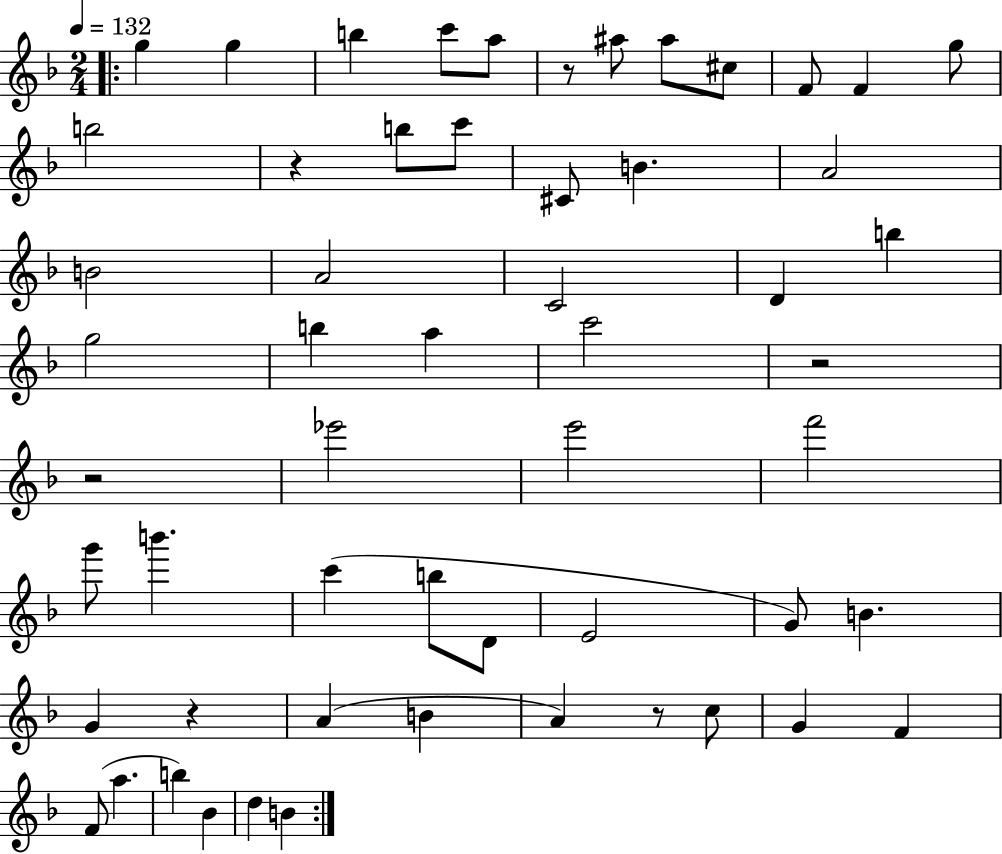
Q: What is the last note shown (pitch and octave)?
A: B4